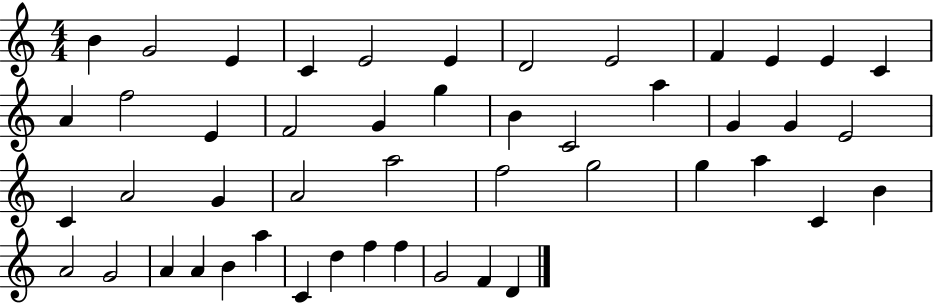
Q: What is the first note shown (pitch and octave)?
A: B4